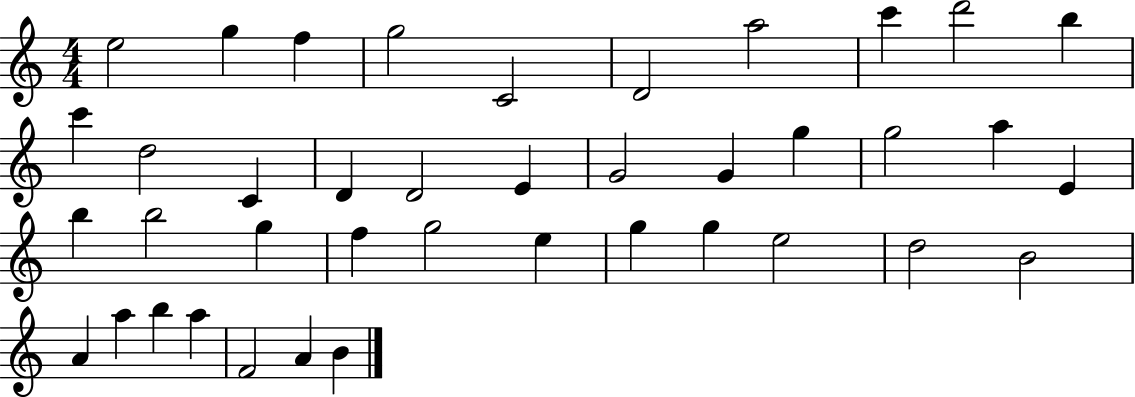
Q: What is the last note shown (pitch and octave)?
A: B4